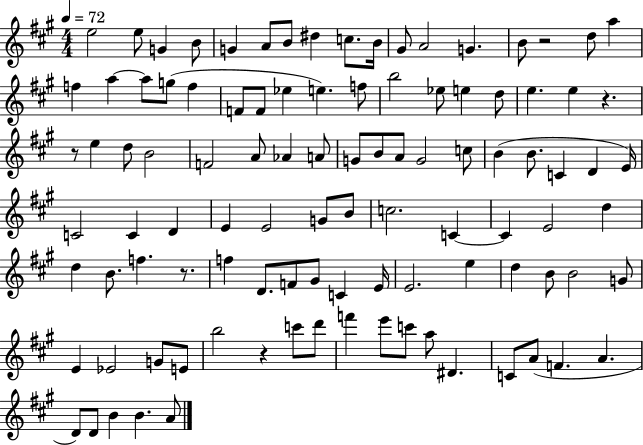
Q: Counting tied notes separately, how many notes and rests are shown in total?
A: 102